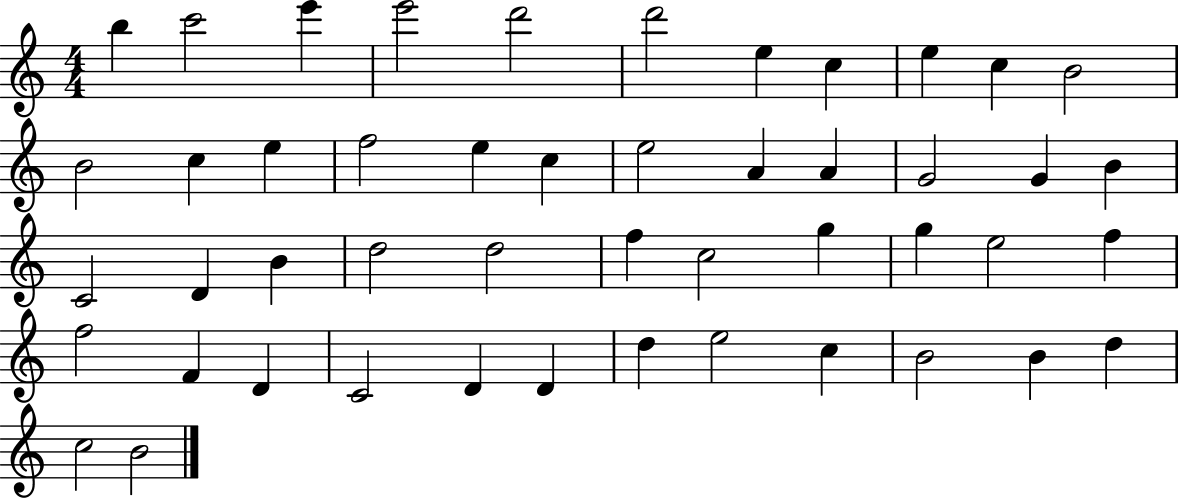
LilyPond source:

{
  \clef treble
  \numericTimeSignature
  \time 4/4
  \key c \major
  b''4 c'''2 e'''4 | e'''2 d'''2 | d'''2 e''4 c''4 | e''4 c''4 b'2 | \break b'2 c''4 e''4 | f''2 e''4 c''4 | e''2 a'4 a'4 | g'2 g'4 b'4 | \break c'2 d'4 b'4 | d''2 d''2 | f''4 c''2 g''4 | g''4 e''2 f''4 | \break f''2 f'4 d'4 | c'2 d'4 d'4 | d''4 e''2 c''4 | b'2 b'4 d''4 | \break c''2 b'2 | \bar "|."
}